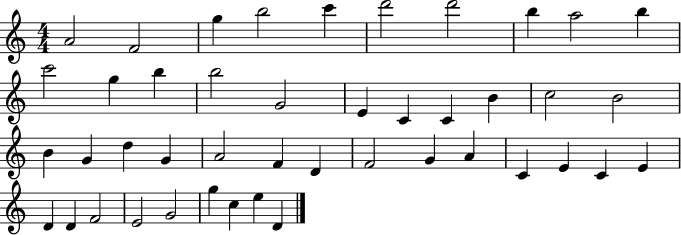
A4/h F4/h G5/q B5/h C6/q D6/h D6/h B5/q A5/h B5/q C6/h G5/q B5/q B5/h G4/h E4/q C4/q C4/q B4/q C5/h B4/h B4/q G4/q D5/q G4/q A4/h F4/q D4/q F4/h G4/q A4/q C4/q E4/q C4/q E4/q D4/q D4/q F4/h E4/h G4/h G5/q C5/q E5/q D4/q